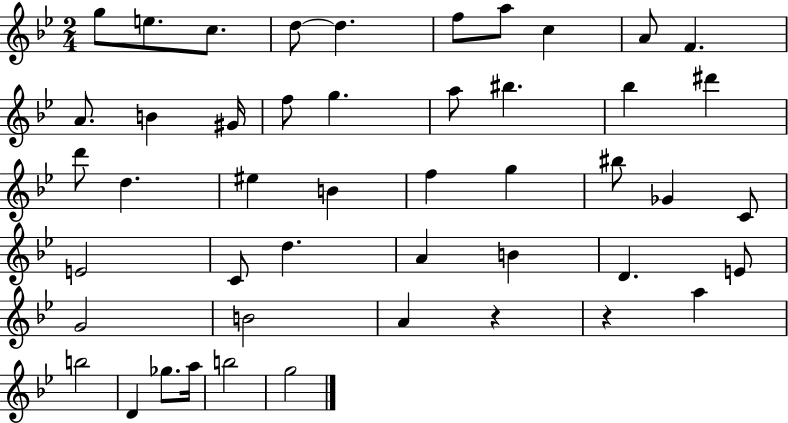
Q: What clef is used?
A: treble